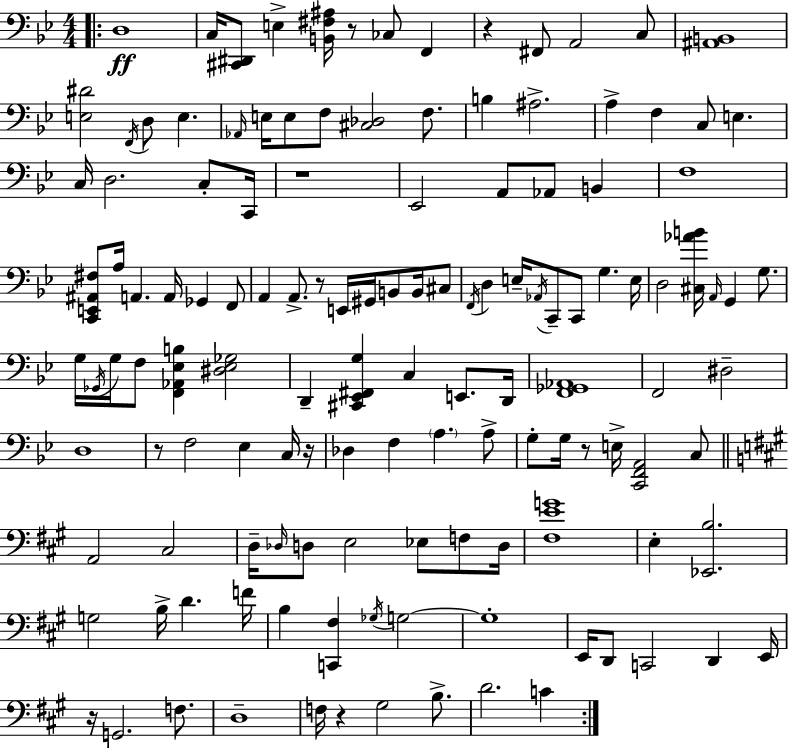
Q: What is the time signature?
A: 4/4